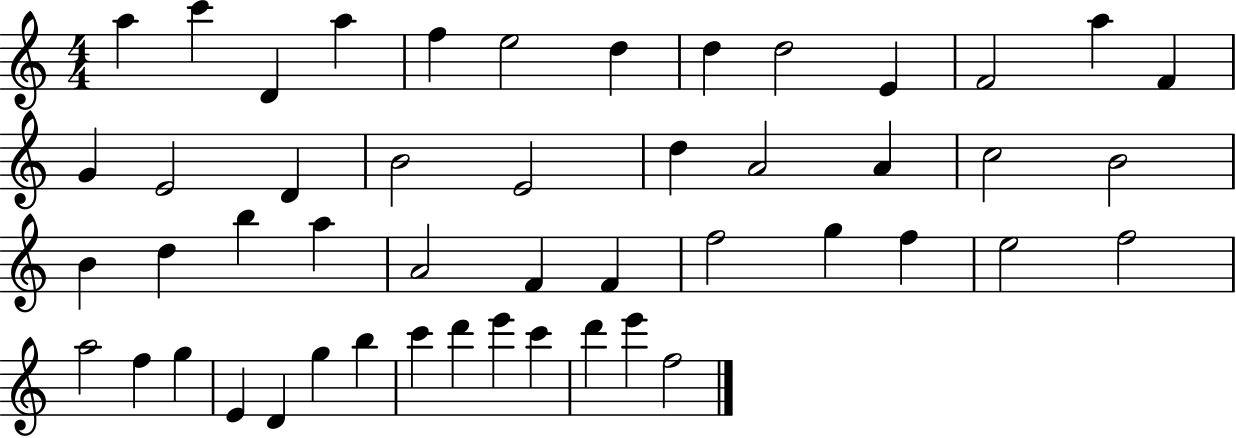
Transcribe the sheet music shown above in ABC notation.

X:1
T:
M:4/4
L:1/8
K:C
a2 c'2 D2 a2 | f2 e4 d2 | d2 d4 E2 | F4 a2 F2 |
G2 E4 D2 | B4 E4 | d2 A4 A2 | c4 B4 |
B2 d2 b2 a2 | A4 F2 F2 | f4 g2 f2 | e4 f4 |
a4 f2 g2 | E2 D2 g2 b2 | c'2 d'2 e'2 c'2 | d'2 e'2 f4 |]